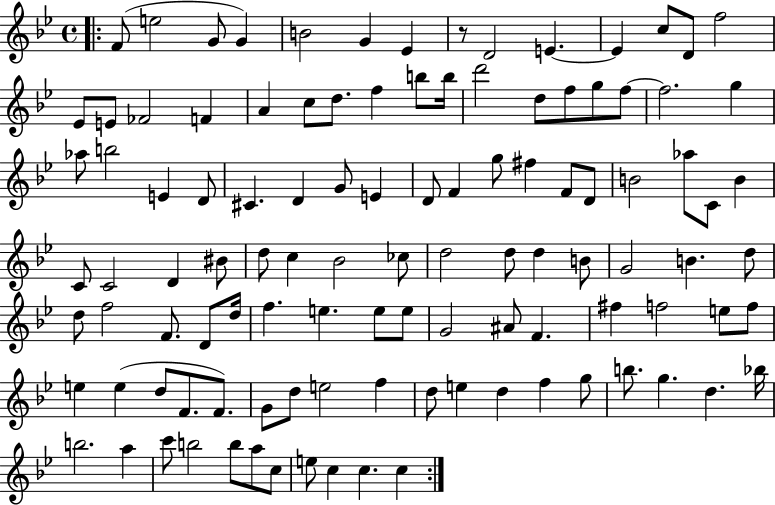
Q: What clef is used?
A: treble